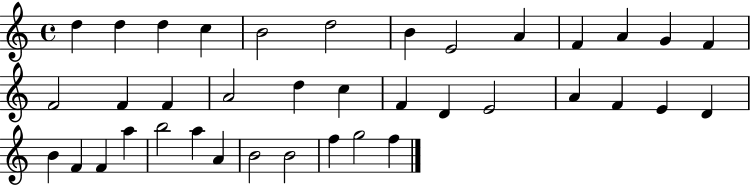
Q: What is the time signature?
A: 4/4